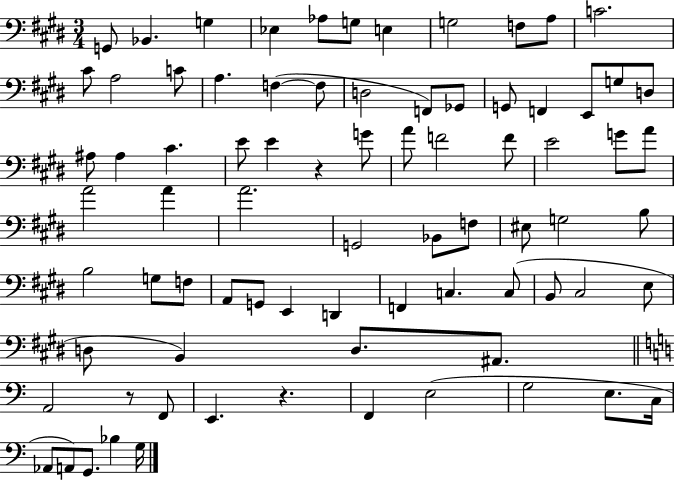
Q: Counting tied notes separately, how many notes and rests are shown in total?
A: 79